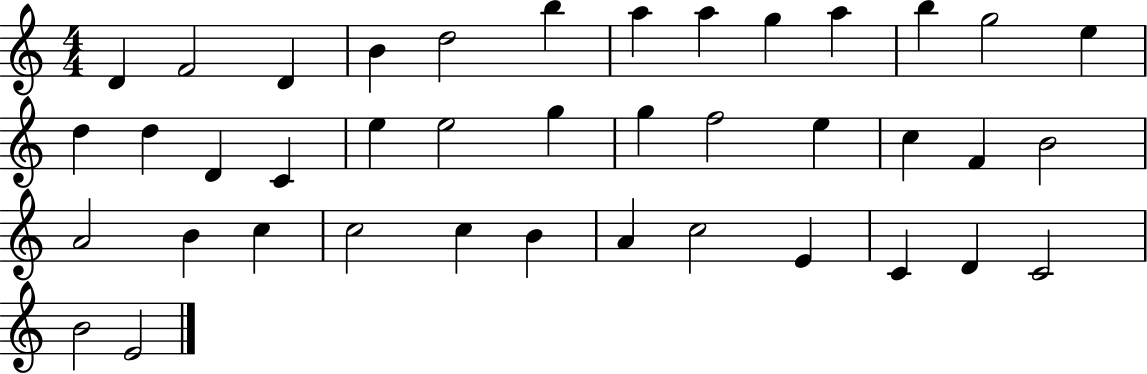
D4/q F4/h D4/q B4/q D5/h B5/q A5/q A5/q G5/q A5/q B5/q G5/h E5/q D5/q D5/q D4/q C4/q E5/q E5/h G5/q G5/q F5/h E5/q C5/q F4/q B4/h A4/h B4/q C5/q C5/h C5/q B4/q A4/q C5/h E4/q C4/q D4/q C4/h B4/h E4/h